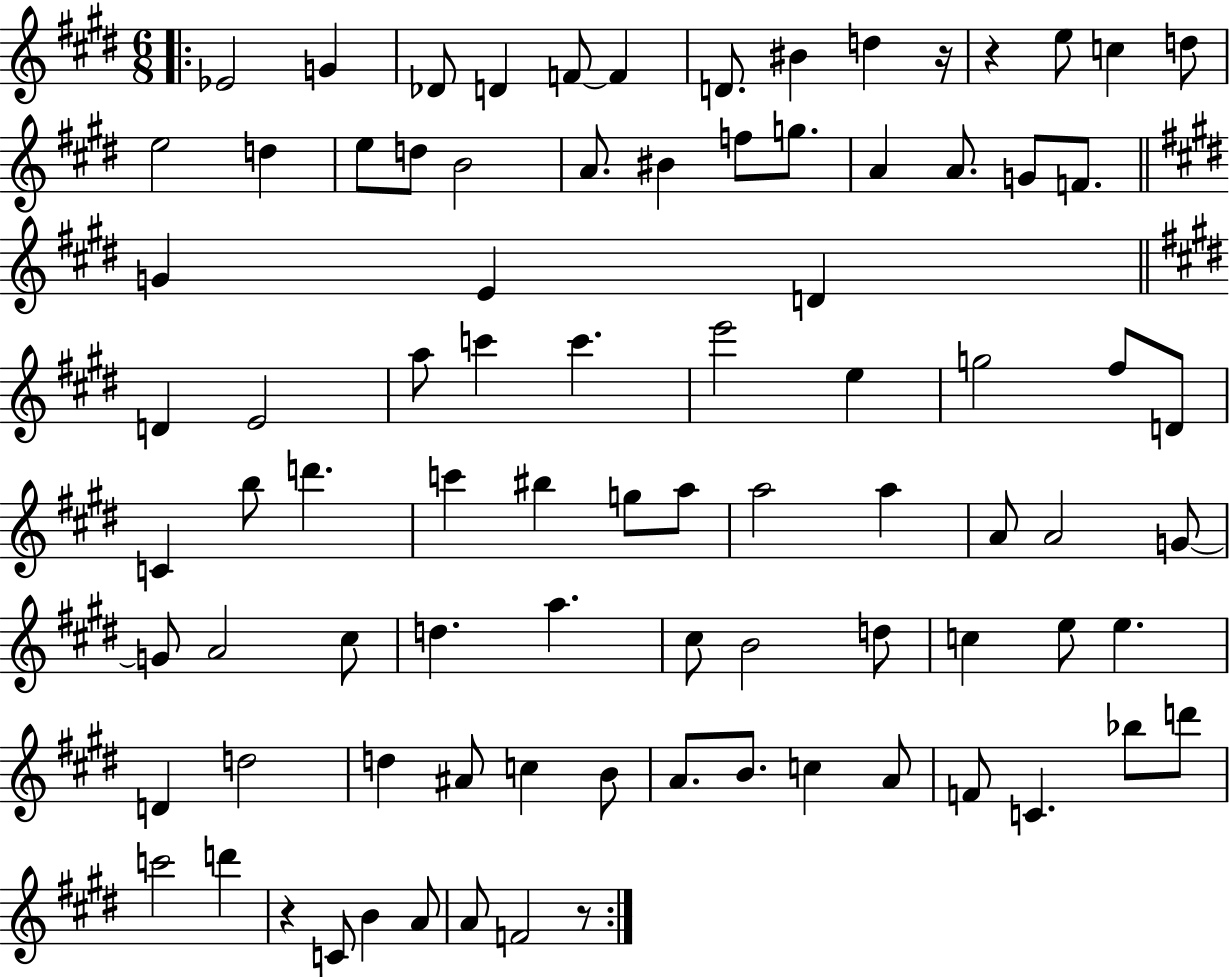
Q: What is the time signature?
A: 6/8